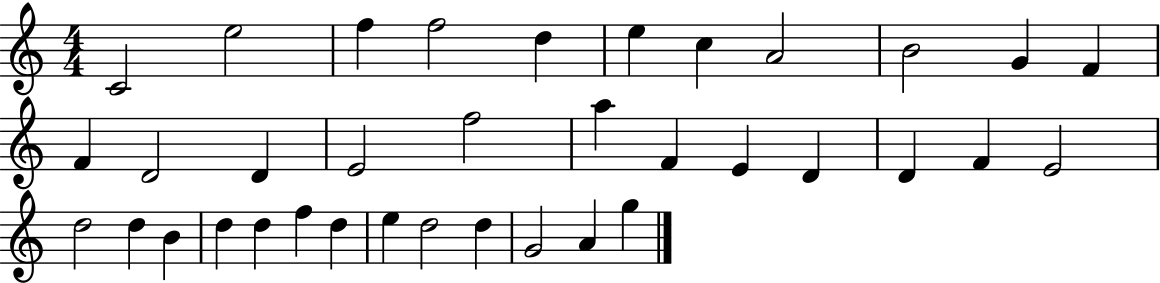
X:1
T:
M:4/4
L:1/8
K:C
C4 e4 | f2 f4 d2 | e2 c2 A4 | B4 G2 F2 |
F2 D4 D2 | E4 f4 | a2 F2 E2 D2 | D2 F2 E4 |
d4 d2 B2 | d2 d2 f2 d2 | e2 d4 d2 | G4 A2 g2 |]